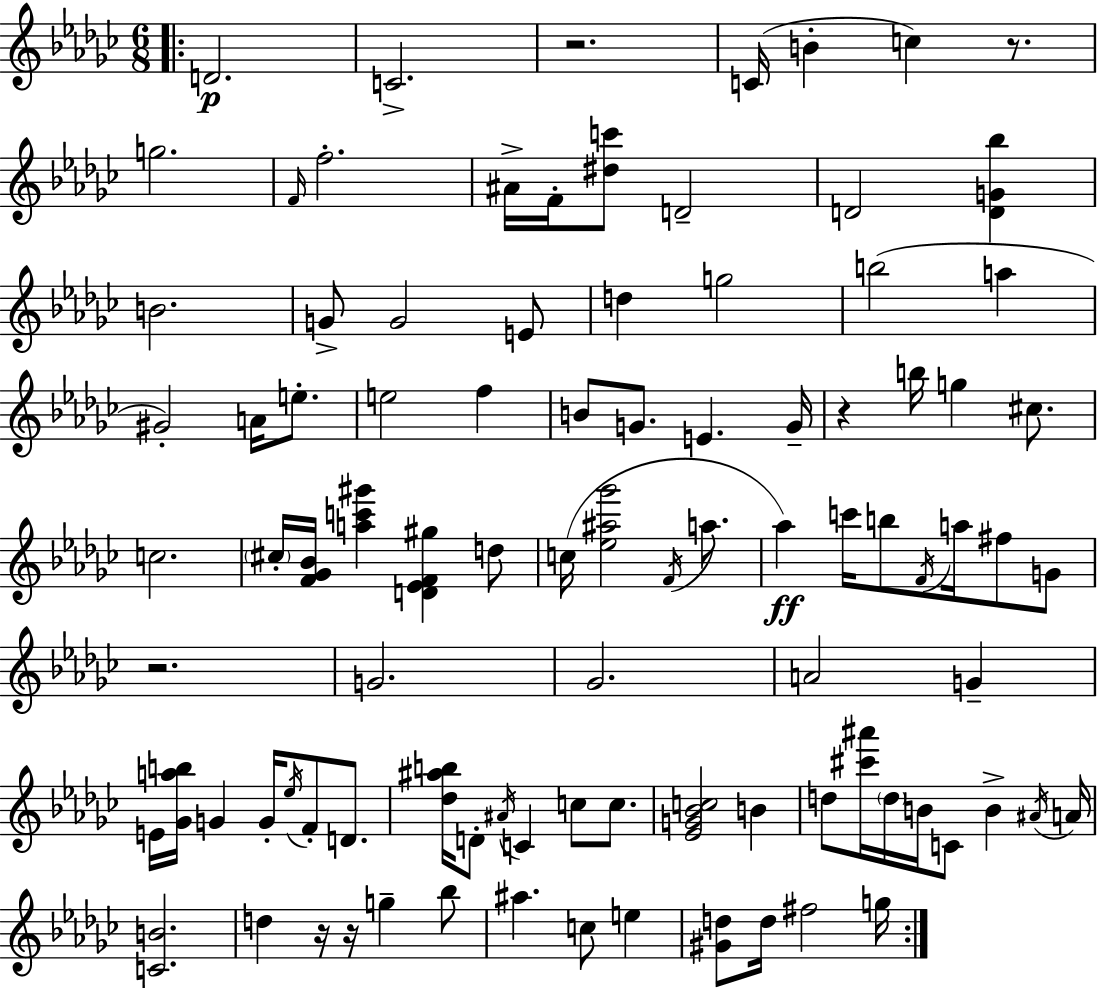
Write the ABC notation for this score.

X:1
T:
M:6/8
L:1/8
K:Ebm
|: !p!=D6 | !accent!=C6 | z6 | (=C/2 .=B2 =c2) z3/2 |
=g6 | {F/2} .f6 | !accent!^A/2 .F/2 [^d=c'] !tenuto!=D4 | =D4 [=D=Gb]2 |
=B6 | !accent!=G =G4 =E | =d2 =g4 | (=b4 =a2 |
.^G4) =A/2 .=e3/2 | =e4 f2 | =B =G3/2 =E3 !tenuto!=G/2 | z2 =b/2 =g2 ^c3/2 |
=c6 | .^c/2 [FGB]/2 [=a=c'^g']2 [=DEF^g]2 =d | (=c/2 [e^ag']4 {/F/2} =a3/2 | !ff!a2) =c'/2 =b {/F/2} =a/2 ^f =G |
z6 | =G6 | G6 | =A4 !tenuto!=G2 |
=E/2 [G=a=b]/2 =G2 .=G/2 {/_e/2} .F =D3/2 | [d^a=b]/2 .=D {/^A/2} =C2 =c =c3/2 | [E=GB=c]4 =B2 | =d [^c'^a']/2 =d/2 =B/2 =C !accent!=B2 {/^A/2} =A/2 |
[=C=B]6 | =d2 z/2 z/2 !tenuto!=g2 b | ^a3 =c =e2 | [^G=d] =d/2 ^f4 =g/2 :|